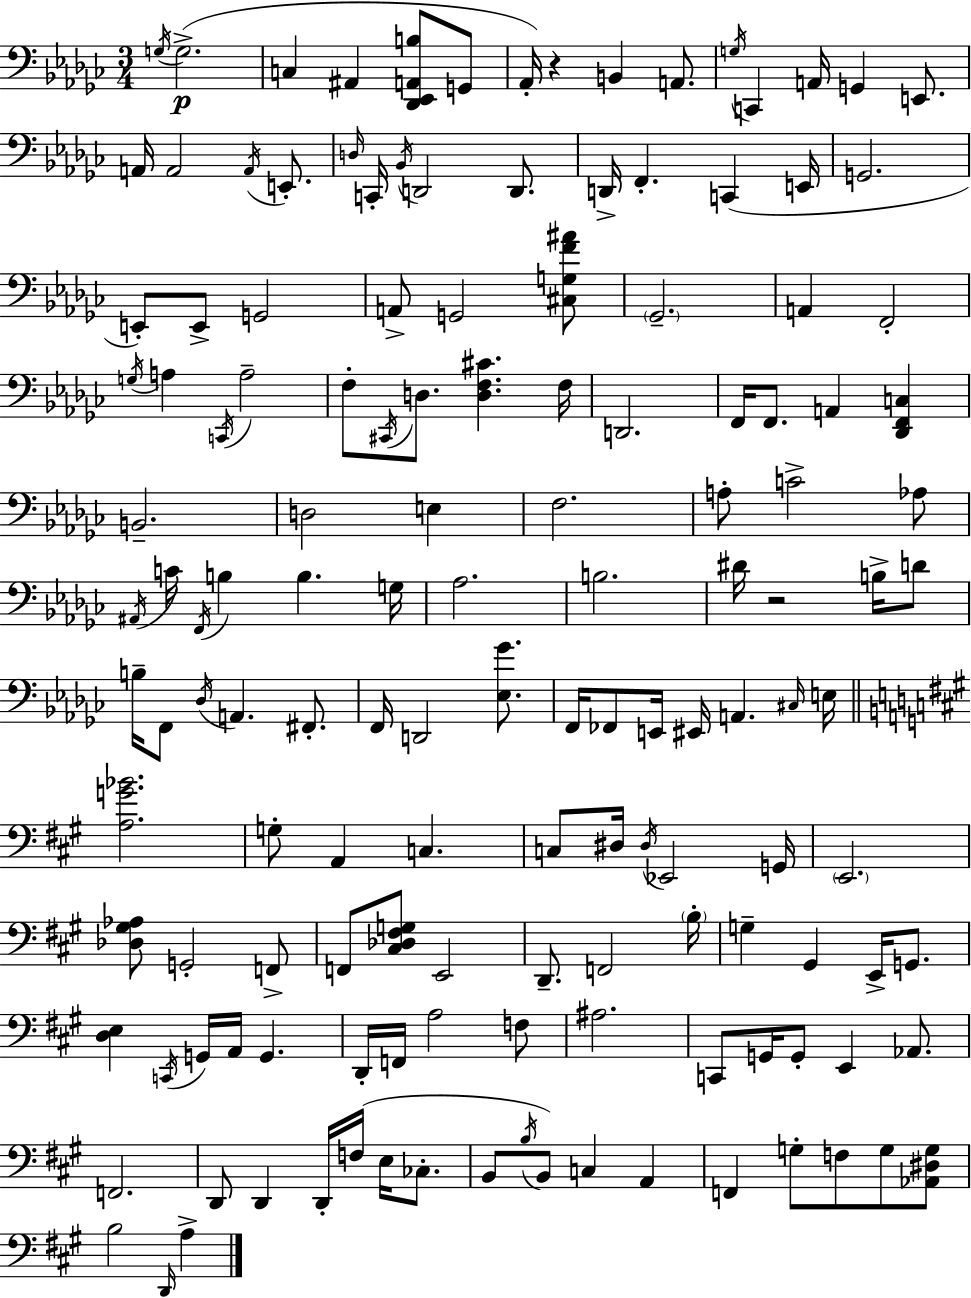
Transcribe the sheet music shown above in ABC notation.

X:1
T:
M:3/4
L:1/8
K:Ebm clef=bass
{/=G,/2} (!p!!accent!=G,6 | =C,2 ^A,,2 [D,,E,,=A,,=B,] =G,, | .A,,/2) z2 =B,,2 =A,,3/2 | {/=G,/2} =C,,2 =A,,/2 =G,,2 =E,,3/2 |
=A,,/2 =A,,4 {/=A,,/2} .=E,,3/2 | {=D,/2} .=C,,/2 {/B,,/2} =D,,4 =D,,3/2 | !accent!=D,,/2 .F,,3 (=C,,2 =E,,/2 | =G,,6 |
.=E,,) !accent!=E,, =G,,4 | !accent!=A,, =G,,4 [^C,=G,F^A] | !tenuto!G,,6 | =A,,2 .F,,4 |
{/=G,/2} =A,2 {/=C,,/2} !tenuto!=A,4 | .F, {/^C,,/2} =D,3/2 [=D,F,^C]3 F,/2 | =D,,6 | F,,/2 F,,3/2 =A,,2 [D,,F,,=C,]2 |
!tenuto!=B,,6 | =D,4 =E,2 | F,6 | .=A, !accent!=C4 _A, |
{/^A,,/2} =C/2 {/F,,/2} =B,2 =B,3 =G,/2 | A,6 | =B,6 | ^D/2 z4 !accent!=B,/2 =D |
!tenuto!=B,/2 F,, {/D,/2} =A,,3 .^F,,3/2 | F,,/2 =D,,4 [E,G]3/2 | F,,/2 _F,, =E,,/2 ^E,,/2 =A,,3 {^C,/2} =E,/2 ||
K:A clef=bass
[A,=G_B]6 | .=G, A,,2 =C,3 | =C, ^D,/2 {/^D,/2} _E,,4 =G,,/2 | E,,6 |
[_D,G,_A,] .=G,,4 !accent!=F,, | =F,, [C,_D,^F,=G,] E,,4 | !tenuto!D,,3/2 =F,,4 .B,/2 | !tenuto!=G,2 ^G,,2 !accent!E,,/2 =G,,3/2 |
[D,E,]2 {/=C,,/2} =G,,/2 A,,/2 =G,,3 | .D,,/2 =F,,/2 A,4 =F, | ^A,6 | =C,, =G,,/2 .=G,, E,,2 _A,,3/2 |
=F,,6 | D,, D,,2 .D,,/2 (=F,/2 E,/2 ._C,3/2 | B,, {/B,/2} B,,) =C,2 A,,2 | =F,,2 .=G, =F, =G, [_A,,^D,=G,] |
B,4 {D,,/2} !accent!A,2 |]